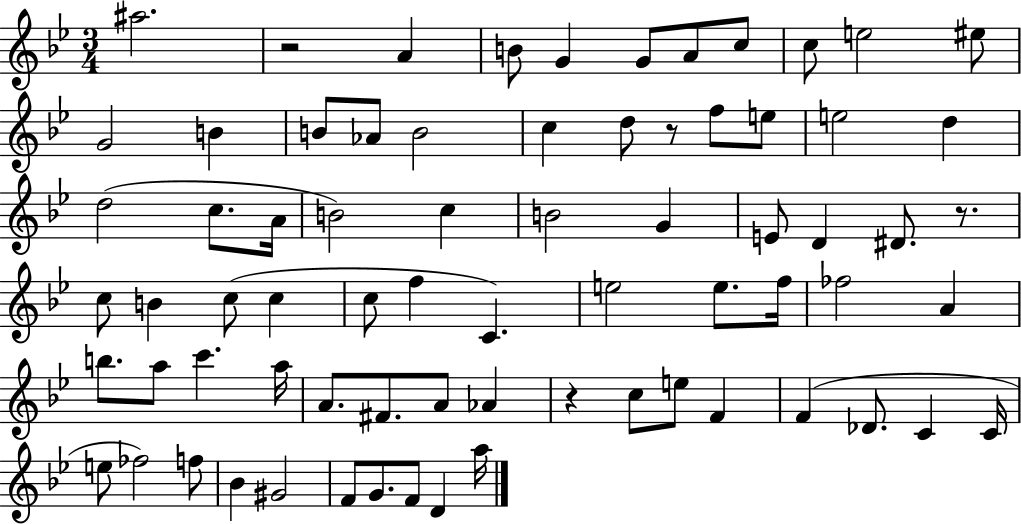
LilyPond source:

{
  \clef treble
  \numericTimeSignature
  \time 3/4
  \key bes \major
  ais''2. | r2 a'4 | b'8 g'4 g'8 a'8 c''8 | c''8 e''2 eis''8 | \break g'2 b'4 | b'8 aes'8 b'2 | c''4 d''8 r8 f''8 e''8 | e''2 d''4 | \break d''2( c''8. a'16 | b'2) c''4 | b'2 g'4 | e'8 d'4 dis'8. r8. | \break c''8 b'4 c''8( c''4 | c''8 f''4 c'4.) | e''2 e''8. f''16 | fes''2 a'4 | \break b''8. a''8 c'''4. a''16 | a'8. fis'8. a'8 aes'4 | r4 c''8 e''8 f'4 | f'4( des'8. c'4 c'16 | \break e''8 fes''2) f''8 | bes'4 gis'2 | f'8 g'8. f'8 d'4 a''16 | \bar "|."
}